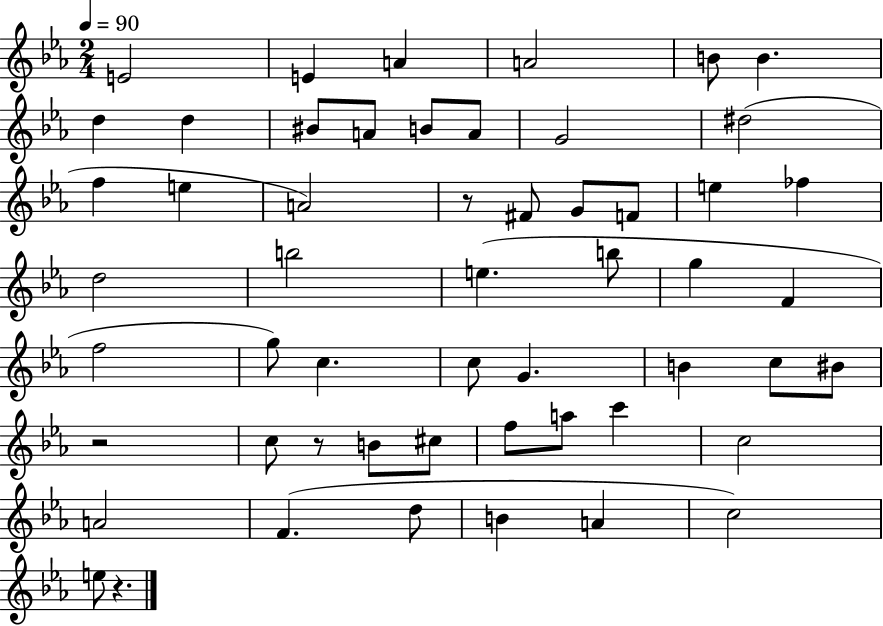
{
  \clef treble
  \numericTimeSignature
  \time 2/4
  \key ees \major
  \tempo 4 = 90
  e'2 | e'4 a'4 | a'2 | b'8 b'4. | \break d''4 d''4 | bis'8 a'8 b'8 a'8 | g'2 | dis''2( | \break f''4 e''4 | a'2) | r8 fis'8 g'8 f'8 | e''4 fes''4 | \break d''2 | b''2 | e''4.( b''8 | g''4 f'4 | \break f''2 | g''8) c''4. | c''8 g'4. | b'4 c''8 bis'8 | \break r2 | c''8 r8 b'8 cis''8 | f''8 a''8 c'''4 | c''2 | \break a'2 | f'4.( d''8 | b'4 a'4 | c''2) | \break e''8 r4. | \bar "|."
}